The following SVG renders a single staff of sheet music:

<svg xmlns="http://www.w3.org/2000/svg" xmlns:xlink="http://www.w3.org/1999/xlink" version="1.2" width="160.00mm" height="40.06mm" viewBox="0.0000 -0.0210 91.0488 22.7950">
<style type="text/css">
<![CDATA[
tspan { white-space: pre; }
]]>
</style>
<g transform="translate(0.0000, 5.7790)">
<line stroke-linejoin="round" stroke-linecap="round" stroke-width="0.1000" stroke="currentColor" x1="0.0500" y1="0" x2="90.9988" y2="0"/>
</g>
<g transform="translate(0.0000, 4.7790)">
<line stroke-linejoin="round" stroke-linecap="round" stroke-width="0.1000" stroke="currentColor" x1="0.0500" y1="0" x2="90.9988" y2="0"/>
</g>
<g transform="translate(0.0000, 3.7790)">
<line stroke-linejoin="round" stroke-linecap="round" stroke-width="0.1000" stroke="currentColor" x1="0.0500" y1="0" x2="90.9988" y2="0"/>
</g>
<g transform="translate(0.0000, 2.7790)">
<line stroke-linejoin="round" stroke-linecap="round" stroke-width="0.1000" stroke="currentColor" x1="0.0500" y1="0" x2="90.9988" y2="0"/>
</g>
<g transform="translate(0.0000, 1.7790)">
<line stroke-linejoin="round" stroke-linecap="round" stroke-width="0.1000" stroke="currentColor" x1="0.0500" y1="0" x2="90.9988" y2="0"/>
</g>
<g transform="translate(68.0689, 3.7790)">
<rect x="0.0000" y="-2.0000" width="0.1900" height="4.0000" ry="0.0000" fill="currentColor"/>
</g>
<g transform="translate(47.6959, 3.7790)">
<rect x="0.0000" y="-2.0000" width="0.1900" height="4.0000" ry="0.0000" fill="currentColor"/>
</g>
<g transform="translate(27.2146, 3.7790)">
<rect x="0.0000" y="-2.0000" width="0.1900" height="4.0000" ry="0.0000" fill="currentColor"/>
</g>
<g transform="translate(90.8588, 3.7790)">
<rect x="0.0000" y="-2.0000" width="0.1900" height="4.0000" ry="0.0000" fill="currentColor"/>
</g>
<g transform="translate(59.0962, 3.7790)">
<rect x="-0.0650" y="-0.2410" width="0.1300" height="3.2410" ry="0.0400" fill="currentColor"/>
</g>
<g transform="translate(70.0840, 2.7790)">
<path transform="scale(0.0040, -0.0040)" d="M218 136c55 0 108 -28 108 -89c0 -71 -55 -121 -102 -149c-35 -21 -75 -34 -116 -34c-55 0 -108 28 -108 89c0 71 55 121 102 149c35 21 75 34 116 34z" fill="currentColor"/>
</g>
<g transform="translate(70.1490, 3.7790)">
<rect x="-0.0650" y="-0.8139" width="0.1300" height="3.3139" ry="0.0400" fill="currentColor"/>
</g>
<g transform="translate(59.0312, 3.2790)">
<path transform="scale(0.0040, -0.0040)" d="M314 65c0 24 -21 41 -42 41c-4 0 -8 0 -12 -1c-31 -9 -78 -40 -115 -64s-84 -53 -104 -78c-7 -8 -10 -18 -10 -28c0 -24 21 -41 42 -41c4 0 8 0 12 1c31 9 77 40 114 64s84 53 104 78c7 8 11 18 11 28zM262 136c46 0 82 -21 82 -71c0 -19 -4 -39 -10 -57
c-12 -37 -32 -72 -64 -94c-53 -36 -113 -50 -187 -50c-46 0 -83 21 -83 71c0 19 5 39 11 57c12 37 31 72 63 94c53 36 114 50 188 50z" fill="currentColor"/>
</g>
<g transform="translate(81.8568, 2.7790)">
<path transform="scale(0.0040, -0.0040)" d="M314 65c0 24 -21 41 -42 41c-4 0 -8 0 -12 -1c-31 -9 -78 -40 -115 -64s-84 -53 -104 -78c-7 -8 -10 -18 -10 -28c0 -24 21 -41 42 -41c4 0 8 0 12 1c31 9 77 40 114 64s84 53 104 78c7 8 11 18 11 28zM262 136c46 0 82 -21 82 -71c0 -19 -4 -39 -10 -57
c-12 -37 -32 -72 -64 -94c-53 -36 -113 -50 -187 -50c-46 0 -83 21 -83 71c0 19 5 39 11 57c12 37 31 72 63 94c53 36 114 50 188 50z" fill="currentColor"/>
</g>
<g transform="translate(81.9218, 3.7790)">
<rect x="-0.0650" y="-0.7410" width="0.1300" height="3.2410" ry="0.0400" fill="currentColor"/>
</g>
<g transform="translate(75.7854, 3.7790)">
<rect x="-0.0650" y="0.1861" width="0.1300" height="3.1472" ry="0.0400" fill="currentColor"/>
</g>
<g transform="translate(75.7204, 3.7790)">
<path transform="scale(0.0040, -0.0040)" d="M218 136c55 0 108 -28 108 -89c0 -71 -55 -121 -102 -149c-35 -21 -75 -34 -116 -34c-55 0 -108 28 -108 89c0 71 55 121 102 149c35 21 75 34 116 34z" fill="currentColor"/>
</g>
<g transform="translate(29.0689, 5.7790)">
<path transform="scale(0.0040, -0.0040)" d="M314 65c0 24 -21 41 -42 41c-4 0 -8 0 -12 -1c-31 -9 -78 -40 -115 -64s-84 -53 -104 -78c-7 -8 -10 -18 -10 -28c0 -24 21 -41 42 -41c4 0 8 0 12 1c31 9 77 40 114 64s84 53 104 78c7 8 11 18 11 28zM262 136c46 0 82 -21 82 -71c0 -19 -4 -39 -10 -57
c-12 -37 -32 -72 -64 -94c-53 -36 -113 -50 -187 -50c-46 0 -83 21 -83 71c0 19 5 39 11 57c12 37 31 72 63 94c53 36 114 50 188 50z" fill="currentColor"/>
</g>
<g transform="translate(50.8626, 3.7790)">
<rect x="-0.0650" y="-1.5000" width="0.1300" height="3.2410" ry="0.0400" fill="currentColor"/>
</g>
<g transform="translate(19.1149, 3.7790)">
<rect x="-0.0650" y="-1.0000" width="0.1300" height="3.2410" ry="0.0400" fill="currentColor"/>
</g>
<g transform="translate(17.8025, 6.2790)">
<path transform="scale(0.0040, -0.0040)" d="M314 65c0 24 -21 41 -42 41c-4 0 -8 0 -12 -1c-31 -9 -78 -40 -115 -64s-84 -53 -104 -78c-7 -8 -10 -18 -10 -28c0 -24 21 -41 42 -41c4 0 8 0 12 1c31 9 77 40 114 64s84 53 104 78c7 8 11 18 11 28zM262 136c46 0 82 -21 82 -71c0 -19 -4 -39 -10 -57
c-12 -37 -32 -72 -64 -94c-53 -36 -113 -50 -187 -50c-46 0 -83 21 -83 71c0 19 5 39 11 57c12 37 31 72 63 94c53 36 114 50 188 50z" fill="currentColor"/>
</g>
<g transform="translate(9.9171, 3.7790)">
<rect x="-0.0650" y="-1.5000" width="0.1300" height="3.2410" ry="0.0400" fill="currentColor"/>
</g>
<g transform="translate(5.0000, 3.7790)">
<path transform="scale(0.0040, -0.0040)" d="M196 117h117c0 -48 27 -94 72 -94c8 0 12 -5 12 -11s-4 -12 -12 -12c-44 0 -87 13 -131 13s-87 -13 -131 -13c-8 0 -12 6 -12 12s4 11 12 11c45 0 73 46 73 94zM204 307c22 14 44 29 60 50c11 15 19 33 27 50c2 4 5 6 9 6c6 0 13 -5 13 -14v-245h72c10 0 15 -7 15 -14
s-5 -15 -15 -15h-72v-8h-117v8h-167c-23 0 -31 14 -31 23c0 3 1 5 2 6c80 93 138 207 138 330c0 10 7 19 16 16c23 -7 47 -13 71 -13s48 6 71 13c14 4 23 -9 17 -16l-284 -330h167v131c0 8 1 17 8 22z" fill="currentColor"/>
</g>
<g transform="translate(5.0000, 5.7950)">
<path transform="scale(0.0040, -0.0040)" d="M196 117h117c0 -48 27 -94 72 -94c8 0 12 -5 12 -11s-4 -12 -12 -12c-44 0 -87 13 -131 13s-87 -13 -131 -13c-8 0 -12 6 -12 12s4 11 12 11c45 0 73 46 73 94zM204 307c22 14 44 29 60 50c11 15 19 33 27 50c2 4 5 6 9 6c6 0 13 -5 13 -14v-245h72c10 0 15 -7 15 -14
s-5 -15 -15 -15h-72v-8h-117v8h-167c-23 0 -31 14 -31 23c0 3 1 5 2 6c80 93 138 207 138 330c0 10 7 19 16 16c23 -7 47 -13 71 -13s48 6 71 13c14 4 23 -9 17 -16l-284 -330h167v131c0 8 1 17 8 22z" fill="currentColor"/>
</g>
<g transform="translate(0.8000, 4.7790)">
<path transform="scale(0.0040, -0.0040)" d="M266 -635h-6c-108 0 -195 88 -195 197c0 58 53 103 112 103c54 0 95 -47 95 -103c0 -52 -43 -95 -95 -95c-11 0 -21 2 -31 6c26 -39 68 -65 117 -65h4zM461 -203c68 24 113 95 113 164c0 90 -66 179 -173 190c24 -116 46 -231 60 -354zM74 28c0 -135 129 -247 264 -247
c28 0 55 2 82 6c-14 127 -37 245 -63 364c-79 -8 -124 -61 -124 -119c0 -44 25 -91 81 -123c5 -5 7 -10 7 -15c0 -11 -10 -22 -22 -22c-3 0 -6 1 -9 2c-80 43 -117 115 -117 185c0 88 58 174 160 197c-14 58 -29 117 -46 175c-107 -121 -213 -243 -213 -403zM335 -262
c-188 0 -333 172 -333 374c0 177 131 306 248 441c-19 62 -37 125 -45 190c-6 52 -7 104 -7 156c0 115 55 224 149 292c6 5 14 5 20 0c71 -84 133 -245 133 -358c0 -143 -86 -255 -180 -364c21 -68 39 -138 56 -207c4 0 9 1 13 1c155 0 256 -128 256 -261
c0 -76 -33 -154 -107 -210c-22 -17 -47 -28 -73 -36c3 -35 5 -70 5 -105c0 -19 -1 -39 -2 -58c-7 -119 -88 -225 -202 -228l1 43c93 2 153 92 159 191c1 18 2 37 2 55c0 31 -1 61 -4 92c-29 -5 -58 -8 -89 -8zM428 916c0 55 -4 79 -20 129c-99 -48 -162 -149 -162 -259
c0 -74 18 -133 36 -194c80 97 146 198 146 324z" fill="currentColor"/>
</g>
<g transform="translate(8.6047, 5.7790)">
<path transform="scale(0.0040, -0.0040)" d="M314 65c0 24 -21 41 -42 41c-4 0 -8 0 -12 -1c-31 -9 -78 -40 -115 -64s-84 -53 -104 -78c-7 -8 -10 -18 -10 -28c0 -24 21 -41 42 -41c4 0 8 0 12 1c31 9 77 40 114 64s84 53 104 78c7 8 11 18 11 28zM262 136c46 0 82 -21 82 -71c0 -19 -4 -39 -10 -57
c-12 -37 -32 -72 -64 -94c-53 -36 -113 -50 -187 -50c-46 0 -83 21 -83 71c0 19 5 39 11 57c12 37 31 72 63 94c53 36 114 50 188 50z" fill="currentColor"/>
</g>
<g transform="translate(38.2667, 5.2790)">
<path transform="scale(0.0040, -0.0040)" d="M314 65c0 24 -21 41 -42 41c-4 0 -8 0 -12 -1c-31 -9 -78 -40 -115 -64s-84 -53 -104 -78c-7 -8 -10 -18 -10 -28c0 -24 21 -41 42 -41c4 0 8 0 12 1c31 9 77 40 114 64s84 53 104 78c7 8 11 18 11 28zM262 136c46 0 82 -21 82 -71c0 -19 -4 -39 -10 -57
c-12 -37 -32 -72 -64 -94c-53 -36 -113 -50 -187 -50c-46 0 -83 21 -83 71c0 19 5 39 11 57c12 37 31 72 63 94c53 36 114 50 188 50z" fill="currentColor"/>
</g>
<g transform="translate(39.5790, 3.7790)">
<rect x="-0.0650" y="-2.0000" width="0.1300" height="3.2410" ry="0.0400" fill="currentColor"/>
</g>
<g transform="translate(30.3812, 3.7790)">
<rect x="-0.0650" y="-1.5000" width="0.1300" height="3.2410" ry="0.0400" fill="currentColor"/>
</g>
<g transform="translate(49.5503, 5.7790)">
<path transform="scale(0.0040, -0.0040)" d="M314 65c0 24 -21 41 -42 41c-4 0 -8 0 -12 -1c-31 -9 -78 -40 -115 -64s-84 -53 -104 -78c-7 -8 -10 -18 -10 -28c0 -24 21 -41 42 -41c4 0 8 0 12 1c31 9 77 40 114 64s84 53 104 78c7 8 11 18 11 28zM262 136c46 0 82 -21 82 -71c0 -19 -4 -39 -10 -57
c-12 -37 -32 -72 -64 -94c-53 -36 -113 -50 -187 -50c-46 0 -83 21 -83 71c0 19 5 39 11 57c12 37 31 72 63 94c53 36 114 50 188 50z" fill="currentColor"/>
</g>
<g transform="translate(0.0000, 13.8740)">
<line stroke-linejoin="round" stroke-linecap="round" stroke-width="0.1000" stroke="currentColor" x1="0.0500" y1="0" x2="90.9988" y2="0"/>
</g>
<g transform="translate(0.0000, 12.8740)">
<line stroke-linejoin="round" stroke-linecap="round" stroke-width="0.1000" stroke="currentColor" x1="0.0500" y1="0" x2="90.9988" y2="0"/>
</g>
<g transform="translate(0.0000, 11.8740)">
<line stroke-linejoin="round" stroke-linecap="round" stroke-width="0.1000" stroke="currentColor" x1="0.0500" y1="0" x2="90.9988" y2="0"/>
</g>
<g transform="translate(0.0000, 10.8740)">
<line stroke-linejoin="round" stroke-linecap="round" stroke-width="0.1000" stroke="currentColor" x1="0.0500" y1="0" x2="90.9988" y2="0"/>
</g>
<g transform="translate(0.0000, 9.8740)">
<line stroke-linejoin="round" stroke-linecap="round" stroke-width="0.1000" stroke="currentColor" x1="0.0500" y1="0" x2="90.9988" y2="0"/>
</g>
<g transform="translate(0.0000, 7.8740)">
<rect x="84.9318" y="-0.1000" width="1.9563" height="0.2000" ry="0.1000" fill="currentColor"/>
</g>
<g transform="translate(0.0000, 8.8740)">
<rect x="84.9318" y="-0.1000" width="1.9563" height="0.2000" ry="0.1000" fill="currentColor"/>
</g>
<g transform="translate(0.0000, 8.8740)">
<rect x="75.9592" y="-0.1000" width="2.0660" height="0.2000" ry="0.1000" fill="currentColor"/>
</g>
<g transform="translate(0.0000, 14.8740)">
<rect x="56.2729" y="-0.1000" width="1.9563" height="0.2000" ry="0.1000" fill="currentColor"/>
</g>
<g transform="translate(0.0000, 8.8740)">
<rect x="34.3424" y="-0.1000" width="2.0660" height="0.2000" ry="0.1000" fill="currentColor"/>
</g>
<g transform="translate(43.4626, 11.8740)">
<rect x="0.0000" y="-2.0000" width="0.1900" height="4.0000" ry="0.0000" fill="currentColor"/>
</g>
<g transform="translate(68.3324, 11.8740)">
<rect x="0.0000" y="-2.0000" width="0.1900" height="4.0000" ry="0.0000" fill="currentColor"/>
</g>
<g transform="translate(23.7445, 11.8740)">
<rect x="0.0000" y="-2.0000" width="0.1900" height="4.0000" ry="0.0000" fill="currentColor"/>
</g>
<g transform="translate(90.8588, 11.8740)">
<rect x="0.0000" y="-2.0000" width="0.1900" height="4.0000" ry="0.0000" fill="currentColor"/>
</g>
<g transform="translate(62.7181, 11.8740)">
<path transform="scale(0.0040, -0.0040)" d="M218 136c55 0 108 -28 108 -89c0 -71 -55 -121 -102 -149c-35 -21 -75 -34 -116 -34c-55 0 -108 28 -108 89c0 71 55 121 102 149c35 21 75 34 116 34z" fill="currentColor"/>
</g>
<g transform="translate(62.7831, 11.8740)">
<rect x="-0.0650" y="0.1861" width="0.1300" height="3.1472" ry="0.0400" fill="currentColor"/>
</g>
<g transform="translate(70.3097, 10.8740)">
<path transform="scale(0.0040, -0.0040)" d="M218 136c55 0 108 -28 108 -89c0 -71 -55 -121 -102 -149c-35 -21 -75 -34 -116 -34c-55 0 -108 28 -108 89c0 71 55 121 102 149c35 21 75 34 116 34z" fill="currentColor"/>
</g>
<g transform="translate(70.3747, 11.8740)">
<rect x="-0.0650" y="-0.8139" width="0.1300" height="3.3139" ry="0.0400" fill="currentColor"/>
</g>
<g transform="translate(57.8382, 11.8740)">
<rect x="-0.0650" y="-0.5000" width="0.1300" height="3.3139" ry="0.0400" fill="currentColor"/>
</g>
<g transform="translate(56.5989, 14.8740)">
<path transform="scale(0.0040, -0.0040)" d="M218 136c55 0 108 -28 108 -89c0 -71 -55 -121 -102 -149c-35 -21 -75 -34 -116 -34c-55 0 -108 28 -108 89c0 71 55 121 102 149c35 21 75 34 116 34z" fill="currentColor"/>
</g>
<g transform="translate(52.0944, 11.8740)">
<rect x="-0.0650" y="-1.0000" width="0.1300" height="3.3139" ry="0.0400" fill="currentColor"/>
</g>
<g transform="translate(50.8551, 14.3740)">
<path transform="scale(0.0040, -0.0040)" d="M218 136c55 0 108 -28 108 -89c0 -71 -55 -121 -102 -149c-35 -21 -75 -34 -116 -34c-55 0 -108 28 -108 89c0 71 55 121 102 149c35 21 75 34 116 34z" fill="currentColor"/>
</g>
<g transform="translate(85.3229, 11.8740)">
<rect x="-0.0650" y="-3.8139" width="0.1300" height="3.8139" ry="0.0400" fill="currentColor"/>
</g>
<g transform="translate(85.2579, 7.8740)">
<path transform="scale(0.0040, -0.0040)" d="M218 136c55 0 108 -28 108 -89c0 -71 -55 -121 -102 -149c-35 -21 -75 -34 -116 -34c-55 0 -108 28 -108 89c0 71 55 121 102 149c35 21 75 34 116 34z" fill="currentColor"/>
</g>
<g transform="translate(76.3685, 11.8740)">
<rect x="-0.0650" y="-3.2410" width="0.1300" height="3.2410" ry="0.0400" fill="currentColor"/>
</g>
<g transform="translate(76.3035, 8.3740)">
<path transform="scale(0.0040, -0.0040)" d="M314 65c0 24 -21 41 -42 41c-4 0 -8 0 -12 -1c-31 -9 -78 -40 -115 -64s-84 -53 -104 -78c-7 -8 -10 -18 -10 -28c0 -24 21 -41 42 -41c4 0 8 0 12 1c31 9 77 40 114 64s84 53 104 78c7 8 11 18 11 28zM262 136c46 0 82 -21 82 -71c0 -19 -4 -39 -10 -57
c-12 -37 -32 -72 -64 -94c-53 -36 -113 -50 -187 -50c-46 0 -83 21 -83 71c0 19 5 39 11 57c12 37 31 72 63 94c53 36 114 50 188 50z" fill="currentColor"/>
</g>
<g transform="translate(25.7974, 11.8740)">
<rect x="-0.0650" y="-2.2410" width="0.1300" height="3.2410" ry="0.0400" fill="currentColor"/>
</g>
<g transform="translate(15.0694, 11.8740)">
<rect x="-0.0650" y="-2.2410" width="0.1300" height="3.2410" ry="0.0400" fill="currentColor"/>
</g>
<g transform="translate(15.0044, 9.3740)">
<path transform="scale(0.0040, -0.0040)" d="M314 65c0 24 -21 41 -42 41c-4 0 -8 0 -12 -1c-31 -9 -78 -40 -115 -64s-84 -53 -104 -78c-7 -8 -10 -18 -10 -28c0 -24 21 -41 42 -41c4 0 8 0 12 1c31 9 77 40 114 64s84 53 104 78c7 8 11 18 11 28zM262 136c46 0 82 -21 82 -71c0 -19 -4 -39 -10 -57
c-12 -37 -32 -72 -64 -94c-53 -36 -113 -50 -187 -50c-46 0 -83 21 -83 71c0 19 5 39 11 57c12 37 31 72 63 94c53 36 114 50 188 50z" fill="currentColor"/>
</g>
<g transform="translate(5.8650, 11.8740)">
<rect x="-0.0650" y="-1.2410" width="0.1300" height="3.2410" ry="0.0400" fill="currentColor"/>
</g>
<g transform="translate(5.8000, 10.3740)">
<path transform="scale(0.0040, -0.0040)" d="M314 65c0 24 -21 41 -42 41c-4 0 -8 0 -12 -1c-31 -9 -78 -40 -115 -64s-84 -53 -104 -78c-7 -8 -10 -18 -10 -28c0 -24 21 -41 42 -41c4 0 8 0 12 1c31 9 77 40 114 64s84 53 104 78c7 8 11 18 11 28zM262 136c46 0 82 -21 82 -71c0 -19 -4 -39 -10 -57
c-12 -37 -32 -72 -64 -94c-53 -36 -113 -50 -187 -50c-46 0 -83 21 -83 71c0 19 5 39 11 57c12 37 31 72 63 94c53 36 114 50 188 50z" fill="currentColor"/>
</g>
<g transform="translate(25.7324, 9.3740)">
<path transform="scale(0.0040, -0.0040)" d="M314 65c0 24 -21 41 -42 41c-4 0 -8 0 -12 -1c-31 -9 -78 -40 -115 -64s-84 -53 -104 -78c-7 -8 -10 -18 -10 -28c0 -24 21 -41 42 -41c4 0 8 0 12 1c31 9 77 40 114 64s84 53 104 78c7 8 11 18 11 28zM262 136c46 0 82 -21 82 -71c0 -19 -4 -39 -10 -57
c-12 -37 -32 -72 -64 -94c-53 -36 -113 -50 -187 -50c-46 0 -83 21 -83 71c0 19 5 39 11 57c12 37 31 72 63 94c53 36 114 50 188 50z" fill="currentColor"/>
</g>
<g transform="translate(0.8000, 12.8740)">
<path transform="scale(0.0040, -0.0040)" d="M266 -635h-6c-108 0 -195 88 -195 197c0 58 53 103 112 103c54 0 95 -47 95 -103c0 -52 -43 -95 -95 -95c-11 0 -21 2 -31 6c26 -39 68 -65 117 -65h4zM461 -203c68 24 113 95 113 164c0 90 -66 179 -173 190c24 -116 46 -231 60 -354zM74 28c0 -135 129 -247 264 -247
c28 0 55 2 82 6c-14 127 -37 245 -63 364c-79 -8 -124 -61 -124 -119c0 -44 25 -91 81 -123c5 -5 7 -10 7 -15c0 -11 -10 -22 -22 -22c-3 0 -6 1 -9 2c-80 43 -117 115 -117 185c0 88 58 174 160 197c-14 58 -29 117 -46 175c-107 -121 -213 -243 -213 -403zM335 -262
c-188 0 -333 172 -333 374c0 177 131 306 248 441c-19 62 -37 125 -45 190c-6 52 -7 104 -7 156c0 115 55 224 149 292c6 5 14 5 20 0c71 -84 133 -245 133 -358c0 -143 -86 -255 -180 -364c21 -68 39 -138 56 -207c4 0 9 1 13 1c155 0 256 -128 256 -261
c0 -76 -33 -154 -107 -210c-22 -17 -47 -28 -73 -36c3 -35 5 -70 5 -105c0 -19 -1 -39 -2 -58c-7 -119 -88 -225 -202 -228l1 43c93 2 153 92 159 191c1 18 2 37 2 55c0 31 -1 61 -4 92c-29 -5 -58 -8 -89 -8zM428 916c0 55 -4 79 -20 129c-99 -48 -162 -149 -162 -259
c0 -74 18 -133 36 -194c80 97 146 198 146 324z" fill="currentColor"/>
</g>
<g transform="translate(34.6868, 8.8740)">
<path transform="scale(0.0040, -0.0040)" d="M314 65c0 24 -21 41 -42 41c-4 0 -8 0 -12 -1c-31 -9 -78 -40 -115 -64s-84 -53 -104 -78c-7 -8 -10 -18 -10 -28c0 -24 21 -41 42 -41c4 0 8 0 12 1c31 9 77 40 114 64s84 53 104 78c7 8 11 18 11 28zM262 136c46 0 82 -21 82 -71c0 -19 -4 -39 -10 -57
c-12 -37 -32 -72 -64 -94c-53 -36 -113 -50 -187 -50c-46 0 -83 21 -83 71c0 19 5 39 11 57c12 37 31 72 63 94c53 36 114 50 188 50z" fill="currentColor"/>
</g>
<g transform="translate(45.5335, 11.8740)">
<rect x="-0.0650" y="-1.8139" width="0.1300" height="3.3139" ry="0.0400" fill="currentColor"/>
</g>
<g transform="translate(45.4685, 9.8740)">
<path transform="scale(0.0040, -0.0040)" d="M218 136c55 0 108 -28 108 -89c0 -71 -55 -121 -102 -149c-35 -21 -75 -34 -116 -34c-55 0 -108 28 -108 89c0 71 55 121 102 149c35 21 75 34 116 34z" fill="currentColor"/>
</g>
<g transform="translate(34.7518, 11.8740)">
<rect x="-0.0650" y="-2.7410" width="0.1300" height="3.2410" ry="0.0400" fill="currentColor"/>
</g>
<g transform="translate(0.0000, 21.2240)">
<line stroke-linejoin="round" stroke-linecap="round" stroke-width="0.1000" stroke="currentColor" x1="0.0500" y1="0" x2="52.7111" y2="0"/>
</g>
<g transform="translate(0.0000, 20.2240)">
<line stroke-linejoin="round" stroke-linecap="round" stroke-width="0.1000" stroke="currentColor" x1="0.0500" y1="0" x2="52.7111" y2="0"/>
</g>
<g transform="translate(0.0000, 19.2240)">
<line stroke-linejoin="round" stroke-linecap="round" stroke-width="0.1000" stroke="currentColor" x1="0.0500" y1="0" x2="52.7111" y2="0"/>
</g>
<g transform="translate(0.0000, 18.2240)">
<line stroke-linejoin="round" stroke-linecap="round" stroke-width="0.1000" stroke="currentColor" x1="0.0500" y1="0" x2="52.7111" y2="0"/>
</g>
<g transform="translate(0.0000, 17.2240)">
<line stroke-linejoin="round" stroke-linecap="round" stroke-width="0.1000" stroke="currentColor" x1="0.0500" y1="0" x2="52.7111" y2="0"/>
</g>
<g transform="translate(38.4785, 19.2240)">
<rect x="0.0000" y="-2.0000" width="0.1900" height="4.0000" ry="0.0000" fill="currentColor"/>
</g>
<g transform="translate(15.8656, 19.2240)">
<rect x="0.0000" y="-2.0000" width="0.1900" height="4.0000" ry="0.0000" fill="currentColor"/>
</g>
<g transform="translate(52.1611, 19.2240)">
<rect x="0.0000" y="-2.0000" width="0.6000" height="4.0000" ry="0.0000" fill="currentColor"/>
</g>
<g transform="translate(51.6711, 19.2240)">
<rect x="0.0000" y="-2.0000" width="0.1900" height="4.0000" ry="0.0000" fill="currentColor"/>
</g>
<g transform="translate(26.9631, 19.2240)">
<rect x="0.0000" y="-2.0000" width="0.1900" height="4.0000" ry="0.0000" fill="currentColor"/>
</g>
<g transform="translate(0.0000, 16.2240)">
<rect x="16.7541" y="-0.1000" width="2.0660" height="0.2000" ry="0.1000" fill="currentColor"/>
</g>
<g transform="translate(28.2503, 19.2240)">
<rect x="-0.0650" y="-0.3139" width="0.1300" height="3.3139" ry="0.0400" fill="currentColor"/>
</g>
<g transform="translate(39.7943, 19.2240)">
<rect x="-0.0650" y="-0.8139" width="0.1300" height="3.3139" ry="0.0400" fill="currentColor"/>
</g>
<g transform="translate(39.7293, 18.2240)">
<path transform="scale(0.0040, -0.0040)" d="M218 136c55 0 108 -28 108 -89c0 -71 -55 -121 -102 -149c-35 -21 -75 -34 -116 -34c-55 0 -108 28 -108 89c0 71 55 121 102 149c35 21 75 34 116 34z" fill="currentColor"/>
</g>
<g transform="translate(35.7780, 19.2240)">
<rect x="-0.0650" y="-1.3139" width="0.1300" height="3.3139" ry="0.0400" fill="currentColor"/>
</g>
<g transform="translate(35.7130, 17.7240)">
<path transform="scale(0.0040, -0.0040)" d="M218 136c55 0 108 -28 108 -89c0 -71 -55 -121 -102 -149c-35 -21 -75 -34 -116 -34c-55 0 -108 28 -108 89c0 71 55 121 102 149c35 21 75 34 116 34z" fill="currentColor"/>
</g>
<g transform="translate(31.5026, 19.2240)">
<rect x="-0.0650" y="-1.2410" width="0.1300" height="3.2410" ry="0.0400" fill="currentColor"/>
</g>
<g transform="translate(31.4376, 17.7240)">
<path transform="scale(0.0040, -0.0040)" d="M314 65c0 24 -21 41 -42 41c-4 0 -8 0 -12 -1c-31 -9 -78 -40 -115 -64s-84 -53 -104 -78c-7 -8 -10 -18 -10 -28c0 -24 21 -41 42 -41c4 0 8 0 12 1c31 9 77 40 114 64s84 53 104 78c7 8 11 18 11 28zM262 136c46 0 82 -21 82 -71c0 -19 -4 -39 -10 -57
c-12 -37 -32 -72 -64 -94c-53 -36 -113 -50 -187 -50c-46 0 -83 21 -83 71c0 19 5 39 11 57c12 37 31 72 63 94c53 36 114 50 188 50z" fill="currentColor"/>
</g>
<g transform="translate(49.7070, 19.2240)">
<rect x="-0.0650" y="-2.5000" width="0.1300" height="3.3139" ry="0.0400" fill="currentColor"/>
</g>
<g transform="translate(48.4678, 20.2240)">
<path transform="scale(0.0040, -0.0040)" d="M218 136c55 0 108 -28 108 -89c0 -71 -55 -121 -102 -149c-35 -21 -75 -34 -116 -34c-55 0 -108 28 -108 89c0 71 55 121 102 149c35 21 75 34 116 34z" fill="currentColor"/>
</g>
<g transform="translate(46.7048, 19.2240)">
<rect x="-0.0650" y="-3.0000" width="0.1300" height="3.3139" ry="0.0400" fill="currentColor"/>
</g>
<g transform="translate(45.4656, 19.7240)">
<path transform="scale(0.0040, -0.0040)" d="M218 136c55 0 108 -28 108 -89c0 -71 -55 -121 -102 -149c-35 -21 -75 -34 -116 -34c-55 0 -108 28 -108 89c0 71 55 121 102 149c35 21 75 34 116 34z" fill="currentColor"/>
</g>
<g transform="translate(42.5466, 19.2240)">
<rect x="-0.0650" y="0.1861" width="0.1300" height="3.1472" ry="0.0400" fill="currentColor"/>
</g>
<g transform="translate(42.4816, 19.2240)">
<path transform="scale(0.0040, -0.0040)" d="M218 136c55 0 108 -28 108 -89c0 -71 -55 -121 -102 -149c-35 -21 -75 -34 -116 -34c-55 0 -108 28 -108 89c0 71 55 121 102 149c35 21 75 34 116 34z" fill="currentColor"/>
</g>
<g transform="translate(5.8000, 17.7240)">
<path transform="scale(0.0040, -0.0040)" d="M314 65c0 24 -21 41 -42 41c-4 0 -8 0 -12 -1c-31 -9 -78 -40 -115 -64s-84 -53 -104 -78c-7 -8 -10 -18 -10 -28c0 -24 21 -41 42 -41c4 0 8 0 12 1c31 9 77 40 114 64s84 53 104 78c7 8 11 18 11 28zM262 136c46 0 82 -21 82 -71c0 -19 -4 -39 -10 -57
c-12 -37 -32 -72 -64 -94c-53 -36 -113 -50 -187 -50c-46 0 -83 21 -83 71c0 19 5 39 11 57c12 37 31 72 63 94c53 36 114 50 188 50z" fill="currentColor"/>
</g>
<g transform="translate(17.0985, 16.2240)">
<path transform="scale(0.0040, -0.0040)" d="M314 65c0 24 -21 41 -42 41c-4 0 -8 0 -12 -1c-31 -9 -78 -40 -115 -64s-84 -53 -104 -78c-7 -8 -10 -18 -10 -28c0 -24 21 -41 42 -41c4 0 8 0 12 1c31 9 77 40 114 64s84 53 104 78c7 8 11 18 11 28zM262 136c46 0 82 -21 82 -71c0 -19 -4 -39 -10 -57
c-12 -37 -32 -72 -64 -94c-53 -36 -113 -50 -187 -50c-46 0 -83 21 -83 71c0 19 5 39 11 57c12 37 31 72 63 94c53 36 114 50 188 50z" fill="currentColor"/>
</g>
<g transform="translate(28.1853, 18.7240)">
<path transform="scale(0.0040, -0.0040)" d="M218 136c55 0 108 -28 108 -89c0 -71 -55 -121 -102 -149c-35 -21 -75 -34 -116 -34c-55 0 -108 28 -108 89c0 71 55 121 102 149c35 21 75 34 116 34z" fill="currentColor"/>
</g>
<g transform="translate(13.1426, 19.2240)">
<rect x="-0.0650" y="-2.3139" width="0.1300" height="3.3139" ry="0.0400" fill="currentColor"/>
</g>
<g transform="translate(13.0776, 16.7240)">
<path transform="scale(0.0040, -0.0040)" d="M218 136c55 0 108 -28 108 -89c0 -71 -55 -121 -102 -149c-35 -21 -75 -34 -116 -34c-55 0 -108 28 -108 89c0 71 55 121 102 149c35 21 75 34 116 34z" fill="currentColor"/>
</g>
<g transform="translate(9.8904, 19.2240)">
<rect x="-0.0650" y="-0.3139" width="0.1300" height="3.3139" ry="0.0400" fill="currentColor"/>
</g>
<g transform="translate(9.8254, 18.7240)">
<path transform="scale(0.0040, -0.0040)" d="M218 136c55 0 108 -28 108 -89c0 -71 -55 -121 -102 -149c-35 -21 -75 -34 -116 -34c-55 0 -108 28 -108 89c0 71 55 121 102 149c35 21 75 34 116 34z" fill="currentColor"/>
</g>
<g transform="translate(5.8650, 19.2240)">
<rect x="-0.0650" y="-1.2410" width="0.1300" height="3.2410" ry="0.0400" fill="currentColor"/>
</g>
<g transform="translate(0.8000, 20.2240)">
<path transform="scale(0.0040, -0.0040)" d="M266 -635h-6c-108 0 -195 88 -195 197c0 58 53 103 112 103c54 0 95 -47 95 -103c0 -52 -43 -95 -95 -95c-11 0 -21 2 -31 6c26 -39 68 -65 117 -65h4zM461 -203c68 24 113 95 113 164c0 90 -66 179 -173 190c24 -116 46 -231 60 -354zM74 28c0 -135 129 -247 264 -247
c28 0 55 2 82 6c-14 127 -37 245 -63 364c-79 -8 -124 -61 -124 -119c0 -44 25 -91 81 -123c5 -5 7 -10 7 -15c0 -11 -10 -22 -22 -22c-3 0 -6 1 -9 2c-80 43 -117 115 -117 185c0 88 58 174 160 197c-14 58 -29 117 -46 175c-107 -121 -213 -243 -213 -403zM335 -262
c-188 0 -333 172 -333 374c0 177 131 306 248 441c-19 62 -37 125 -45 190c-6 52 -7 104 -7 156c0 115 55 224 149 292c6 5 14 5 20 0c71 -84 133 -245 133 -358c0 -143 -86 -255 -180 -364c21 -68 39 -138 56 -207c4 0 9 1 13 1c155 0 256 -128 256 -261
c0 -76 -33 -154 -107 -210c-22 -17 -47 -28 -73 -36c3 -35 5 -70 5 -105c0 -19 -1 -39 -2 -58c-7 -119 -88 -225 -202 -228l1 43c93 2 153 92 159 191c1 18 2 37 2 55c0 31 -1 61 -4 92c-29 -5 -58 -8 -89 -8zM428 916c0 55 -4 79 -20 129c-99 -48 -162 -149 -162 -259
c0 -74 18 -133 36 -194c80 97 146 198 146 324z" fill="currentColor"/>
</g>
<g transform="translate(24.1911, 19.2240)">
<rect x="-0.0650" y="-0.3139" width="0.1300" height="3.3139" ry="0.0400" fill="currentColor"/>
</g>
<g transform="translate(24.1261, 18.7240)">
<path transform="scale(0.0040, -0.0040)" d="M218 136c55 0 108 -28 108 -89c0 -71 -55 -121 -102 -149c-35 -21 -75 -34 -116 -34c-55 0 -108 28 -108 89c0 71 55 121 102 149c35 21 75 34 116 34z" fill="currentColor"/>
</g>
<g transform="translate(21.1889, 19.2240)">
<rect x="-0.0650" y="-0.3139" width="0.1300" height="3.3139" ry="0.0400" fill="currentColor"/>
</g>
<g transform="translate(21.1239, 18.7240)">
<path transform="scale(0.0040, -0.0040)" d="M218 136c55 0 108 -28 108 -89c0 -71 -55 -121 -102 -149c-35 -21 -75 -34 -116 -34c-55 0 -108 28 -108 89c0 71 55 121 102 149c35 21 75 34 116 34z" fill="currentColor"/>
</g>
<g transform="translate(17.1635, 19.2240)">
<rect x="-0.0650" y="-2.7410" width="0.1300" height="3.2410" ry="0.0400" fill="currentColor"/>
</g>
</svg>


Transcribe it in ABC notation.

X:1
T:
M:4/4
L:1/8
K:C
E4 D4 | E4 F4 | E4 c4 | d2 B2 d4 |
e4 g4 | g4 a4 | f2 D2 C2 B2 | d2 b4 c'2 |
e4 c2 g2 | a4 c2 c2 | c2 e4 e2 | d2 B2 A2 G2 |]